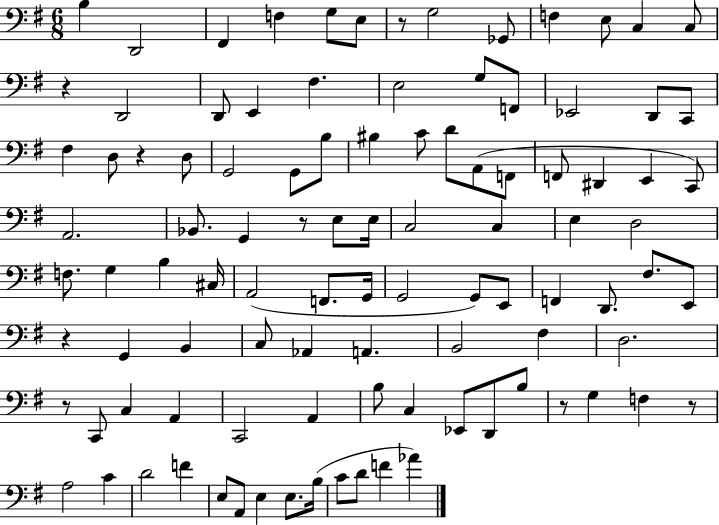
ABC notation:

X:1
T:
M:6/8
L:1/8
K:G clef=bass
B,2 D,,4 | F,,2 =F,2 G, E, | z G,4 _G,, | =F,2 E, C,2 C, |
z2 D,,4 | D,, E,,2 F,3 | E,4 G, =F,, | _E,,4 D,, C,, |
F,2 D, z2 D, | G,,4 G,, B, | ^B,2 C D (A,, =F,, | =F,, ^D,,2 E,,2 C,,) |
A,,6 | _B,,3/2 G,,2 z E, E,/2 | C,4 C,2 | E,2 D,4 |
=F,3/2 G,2 B,2 ^C,/2 | (A,,4 =F,,3/2 G,,/2 | G,,4 G,,) E,, | =F,,2 D,,3/2 ^F,3/2 E,, |
z2 G,,2 B,,2 | C, _A,,2 =A,,3 | B,,4 F,2 | D,6 |
z C,, C,2 A,,2 | C,,4 A,,2 | B, C,2 _E,, D,, B, | z G,2 =F,2 z |
A,4 C2 | D4 =F2 | E, A,, E,2 E,3/2 (B,/2 | C D =F2 _A2) |]